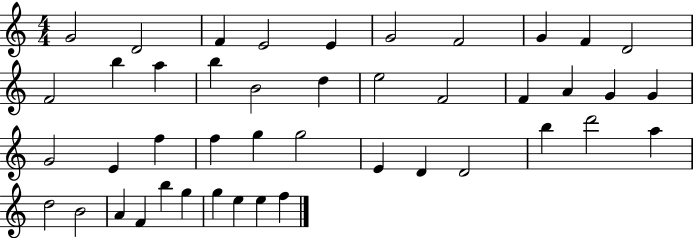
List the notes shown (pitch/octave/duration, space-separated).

G4/h D4/h F4/q E4/h E4/q G4/h F4/h G4/q F4/q D4/h F4/h B5/q A5/q B5/q B4/h D5/q E5/h F4/h F4/q A4/q G4/q G4/q G4/h E4/q F5/q F5/q G5/q G5/h E4/q D4/q D4/h B5/q D6/h A5/q D5/h B4/h A4/q F4/q B5/q G5/q G5/q E5/q E5/q F5/q